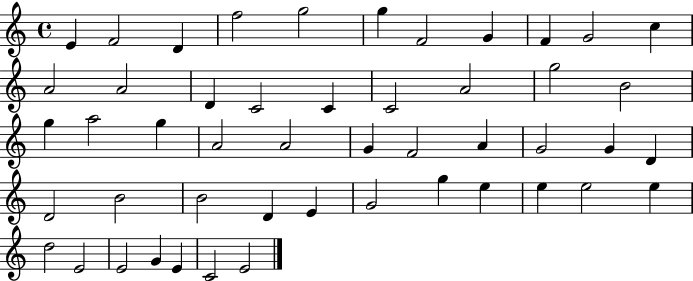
E4/q F4/h D4/q F5/h G5/h G5/q F4/h G4/q F4/q G4/h C5/q A4/h A4/h D4/q C4/h C4/q C4/h A4/h G5/h B4/h G5/q A5/h G5/q A4/h A4/h G4/q F4/h A4/q G4/h G4/q D4/q D4/h B4/h B4/h D4/q E4/q G4/h G5/q E5/q E5/q E5/h E5/q D5/h E4/h E4/h G4/q E4/q C4/h E4/h